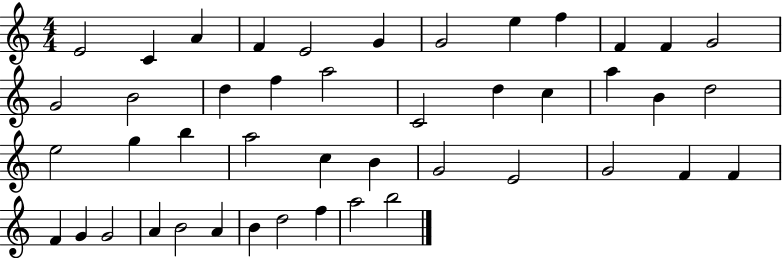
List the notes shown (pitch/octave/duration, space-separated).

E4/h C4/q A4/q F4/q E4/h G4/q G4/h E5/q F5/q F4/q F4/q G4/h G4/h B4/h D5/q F5/q A5/h C4/h D5/q C5/q A5/q B4/q D5/h E5/h G5/q B5/q A5/h C5/q B4/q G4/h E4/h G4/h F4/q F4/q F4/q G4/q G4/h A4/q B4/h A4/q B4/q D5/h F5/q A5/h B5/h